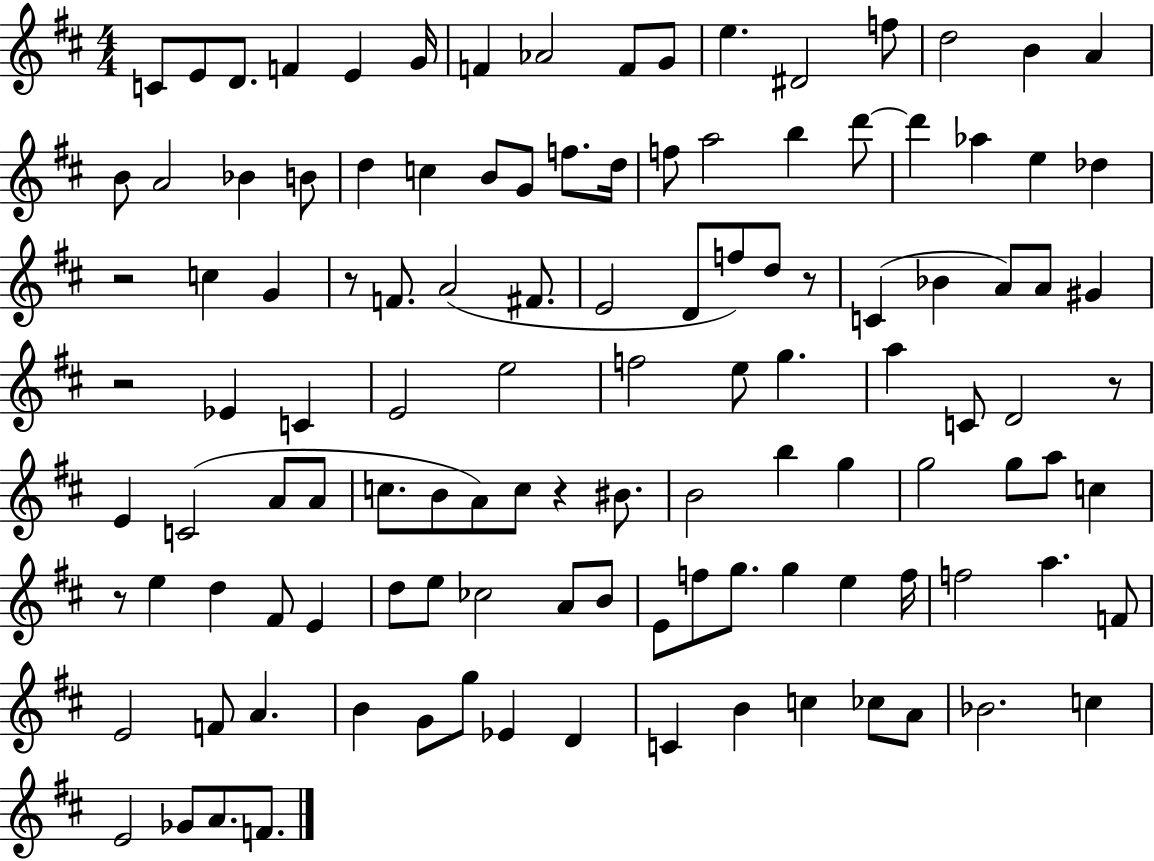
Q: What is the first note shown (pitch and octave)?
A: C4